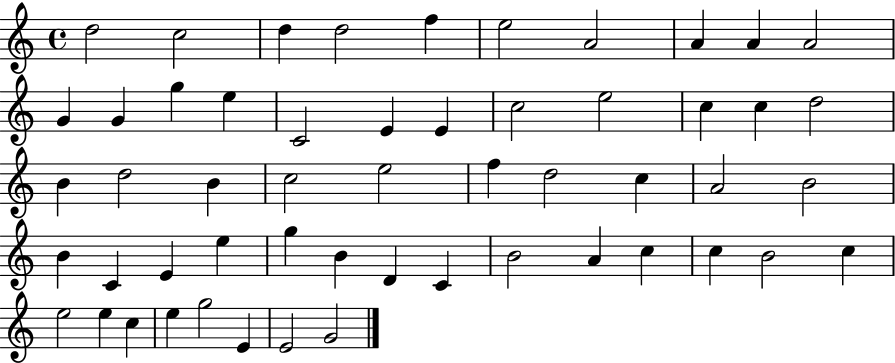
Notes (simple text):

D5/h C5/h D5/q D5/h F5/q E5/h A4/h A4/q A4/q A4/h G4/q G4/q G5/q E5/q C4/h E4/q E4/q C5/h E5/h C5/q C5/q D5/h B4/q D5/h B4/q C5/h E5/h F5/q D5/h C5/q A4/h B4/h B4/q C4/q E4/q E5/q G5/q B4/q D4/q C4/q B4/h A4/q C5/q C5/q B4/h C5/q E5/h E5/q C5/q E5/q G5/h E4/q E4/h G4/h